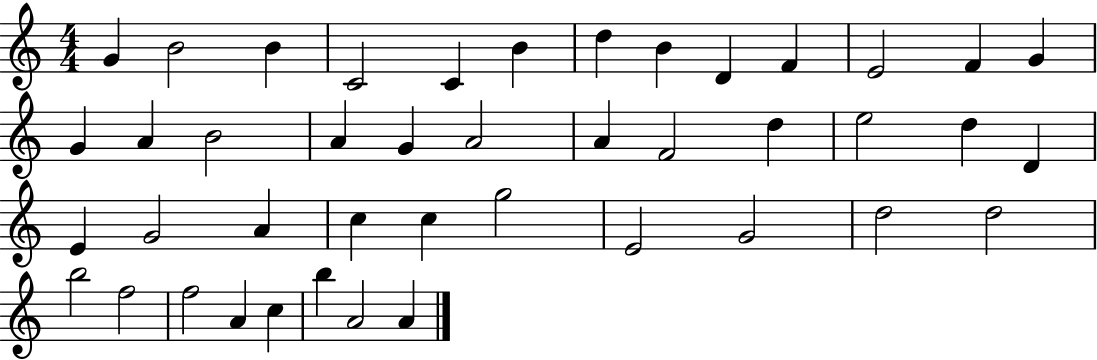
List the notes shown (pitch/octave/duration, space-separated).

G4/q B4/h B4/q C4/h C4/q B4/q D5/q B4/q D4/q F4/q E4/h F4/q G4/q G4/q A4/q B4/h A4/q G4/q A4/h A4/q F4/h D5/q E5/h D5/q D4/q E4/q G4/h A4/q C5/q C5/q G5/h E4/h G4/h D5/h D5/h B5/h F5/h F5/h A4/q C5/q B5/q A4/h A4/q